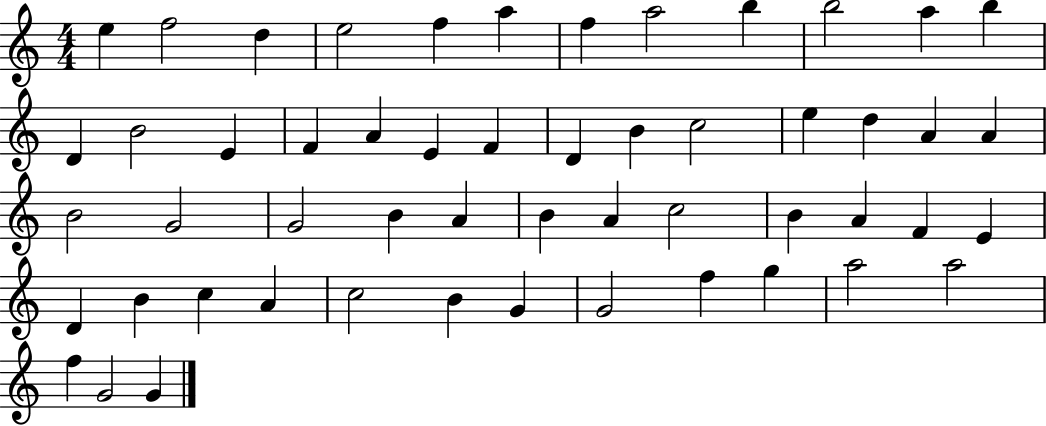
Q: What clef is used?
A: treble